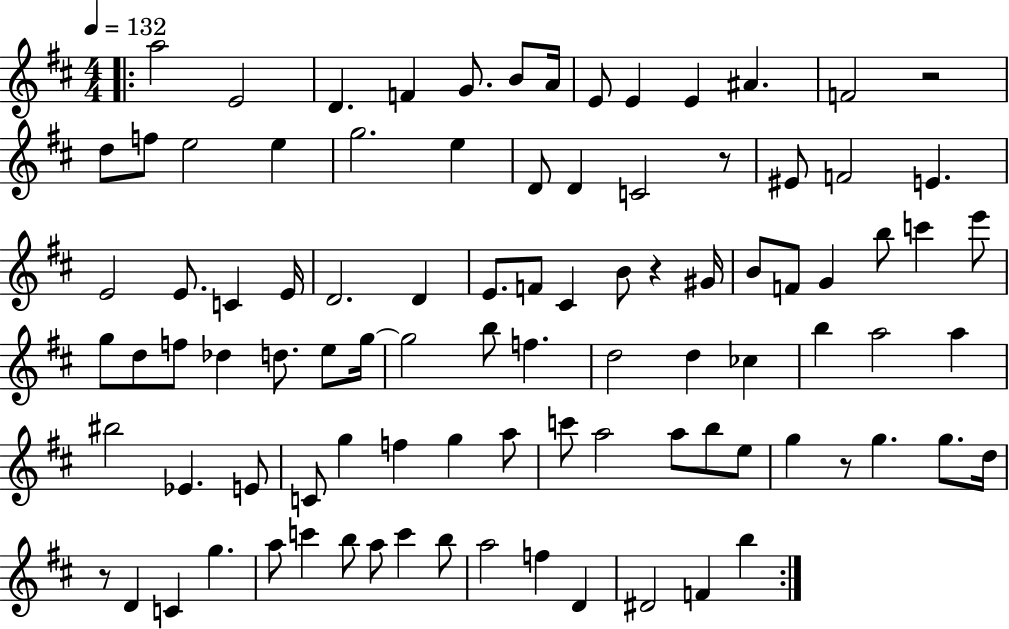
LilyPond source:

{
  \clef treble
  \numericTimeSignature
  \time 4/4
  \key d \major
  \tempo 4 = 132
  \repeat volta 2 { \bar ".|:" a''2 e'2 | d'4. f'4 g'8. b'8 a'16 | e'8 e'4 e'4 ais'4. | f'2 r2 | \break d''8 f''8 e''2 e''4 | g''2. e''4 | d'8 d'4 c'2 r8 | eis'8 f'2 e'4. | \break e'2 e'8. c'4 e'16 | d'2. d'4 | e'8. f'8 cis'4 b'8 r4 gis'16 | b'8 f'8 g'4 b''8 c'''4 e'''8 | \break g''8 d''8 f''8 des''4 d''8. e''8 g''16~ | g''2 b''8 f''4. | d''2 d''4 ces''4 | b''4 a''2 a''4 | \break bis''2 ees'4. e'8 | c'8 g''4 f''4 g''4 a''8 | c'''8 a''2 a''8 b''8 e''8 | g''4 r8 g''4. g''8. d''16 | \break r8 d'4 c'4 g''4. | a''8 c'''4 b''8 a''8 c'''4 b''8 | a''2 f''4 d'4 | dis'2 f'4 b''4 | \break }
}